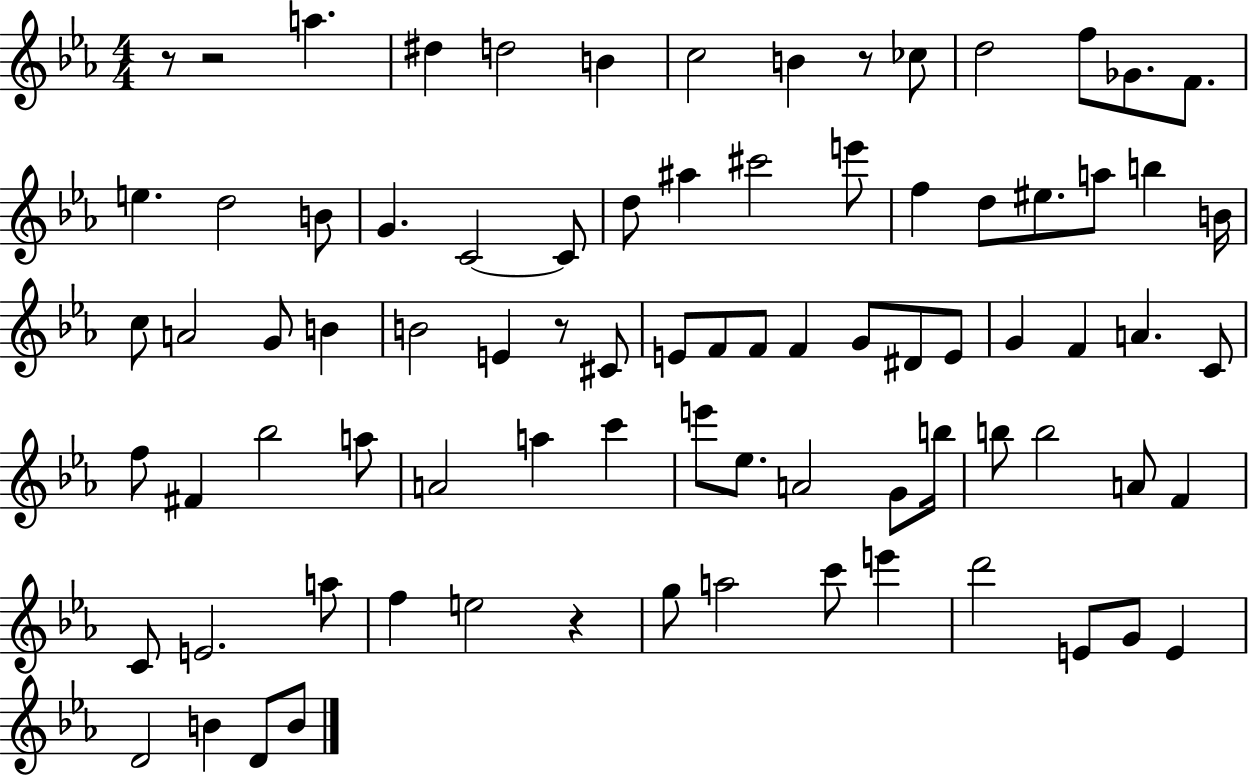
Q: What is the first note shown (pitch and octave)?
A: A5